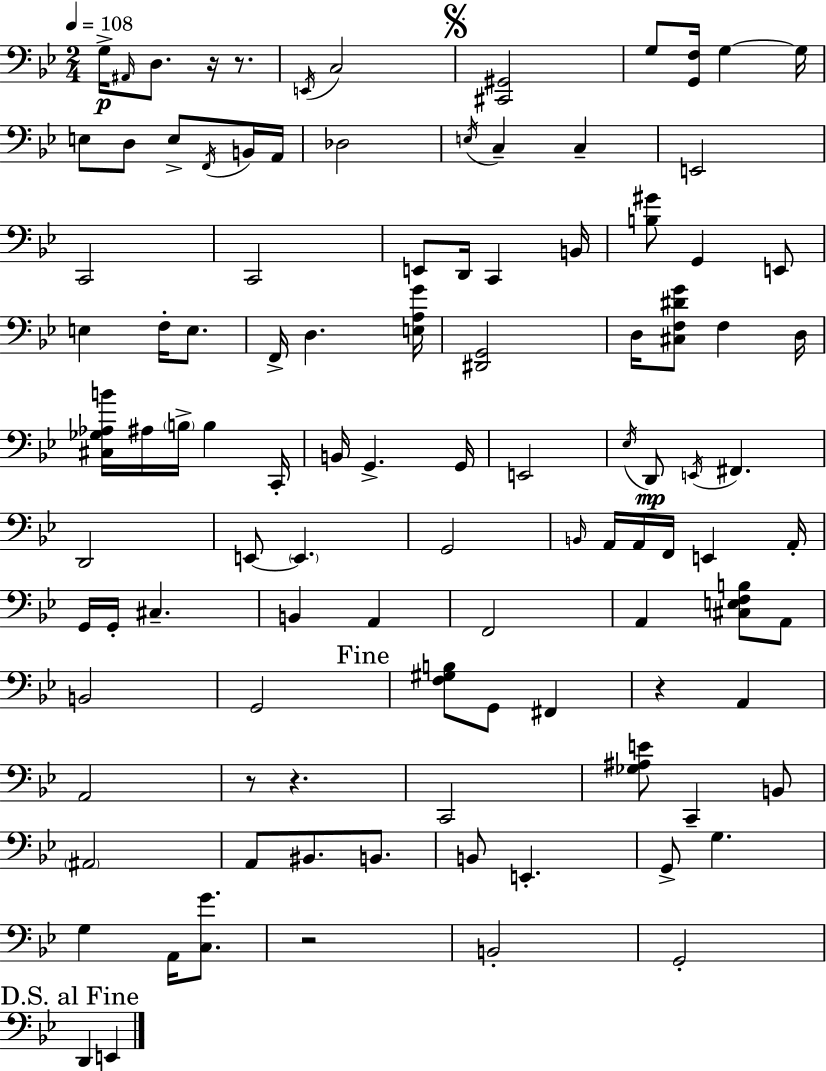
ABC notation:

X:1
T:
M:2/4
L:1/8
Q:1/4=108
K:Gm clef=bass
!p!!accent!G,/2 {^A,,/2} D,3/2 z/2 z3/2 | {/=E,,/2} C,4 !segno!| [^C,,^G,,]4 | G, [G,,F,]/2 G,2- G,/2 |
=E, D, !accent!=E, {/F,,/2} =B,,/2 A,,/2 | _D,4 | {/=E,/2} !tenuto!C,2 !tenuto!C,2 | =E,,4 |
C,,4 | C,,4 | =E,, D,,/2 C,,2 =B,,/2 | [=B,^G] =G,,2 =E,, |
=E,2 .F,/2 =E,3/2 | !accent!F,,/2 D,3 [=E,A,G]/2 | [^D,,G,,]4 | D,/2 [^C,F,^DG] F,2 =D,/2 |
[^C,_G,_A,=B]/2 ^A,/2 !accent!=B,/2 =B,2 .=C,,/2 | =B,,/2 !accent!G,,3 G,,/2 | =E,,4 | {/E,/2} !mp!D,, {/=E,,/2} ^F,,3 |
D,,4 | =E,,- =E,,3 | G,,4 | {=B,,/2} A,,/2 A,,/2 F,,/2 =E,,2 .A,,/2 |
G,,/2 .G,,/2 !tenuto!^C,3 | =B,,2 A,,2 | F,,4 | A,,2 [^C,=E,F,=B,] A,, |
=B,,4 | G,,4 "^Fine"| [F,^G,=B,] =G,, ^F,,2 | z2 A,,2 |
A,,4 | z z3 | C,,4 | [_G,^A,=E] !tenuto!C,,2 =B,, |
^A,,4 | A,, ^B,,3/2 =B,,3/2 | =B,, .=E,,3 | !accent!G,, G,3 |
G,2 A,,/2 [C,G]3/2 | z4 | .=B,,4 | .G,,4 |
D,,2 =E,,2 "^D.S. al Fine"|]